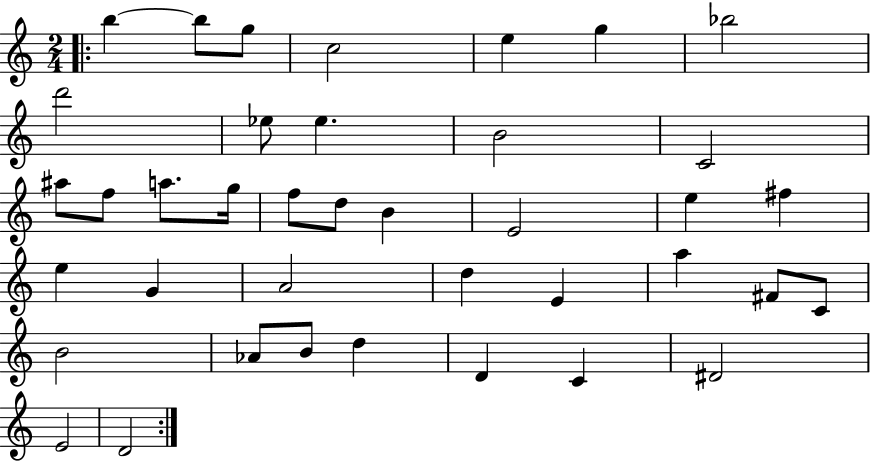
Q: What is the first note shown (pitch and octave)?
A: B5